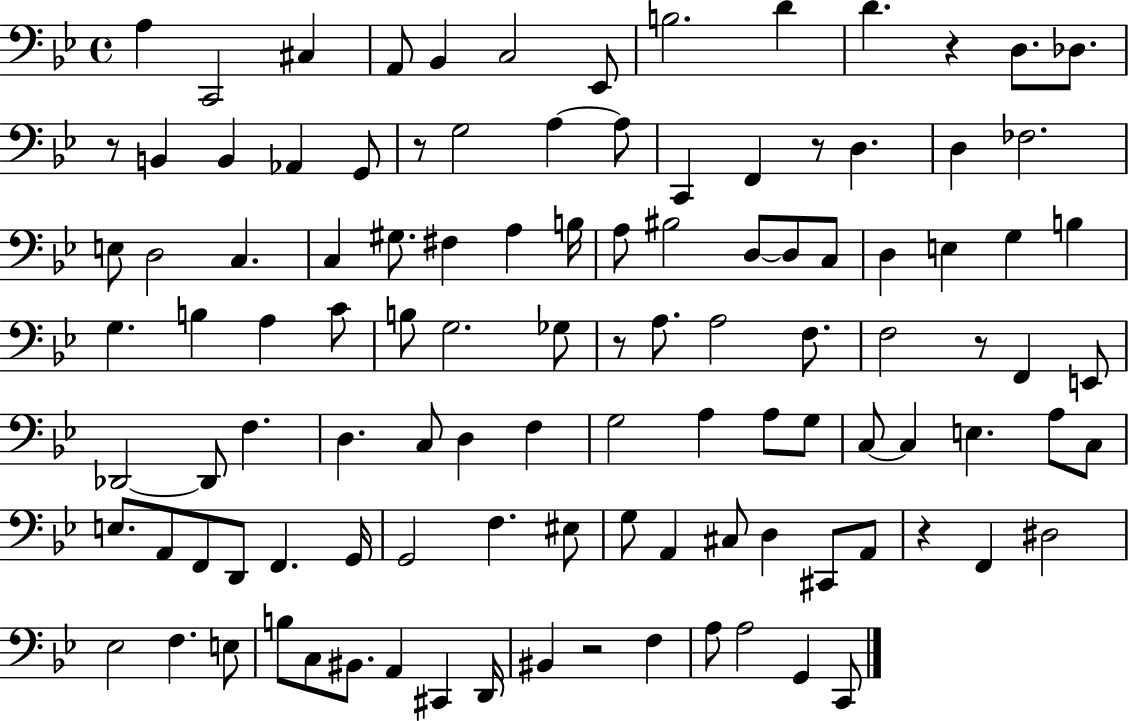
{
  \clef bass
  \time 4/4
  \defaultTimeSignature
  \key bes \major
  a4 c,2 cis4 | a,8 bes,4 c2 ees,8 | b2. d'4 | d'4. r4 d8. des8. | \break r8 b,4 b,4 aes,4 g,8 | r8 g2 a4~ a8 | c,4 f,4 r8 d4. | d4 fes2. | \break e8 d2 c4. | c4 gis8. fis4 a4 b16 | a8 bis2 d8~ d8 c8 | d4 e4 g4 b4 | \break g4. b4 a4 c'8 | b8 g2. ges8 | r8 a8. a2 f8. | f2 r8 f,4 e,8 | \break des,2~ des,8 f4. | d4. c8 d4 f4 | g2 a4 a8 g8 | c8~ c4 e4. a8 c8 | \break e8. a,8 f,8 d,8 f,4. g,16 | g,2 f4. eis8 | g8 a,4 cis8 d4 cis,8 a,8 | r4 f,4 dis2 | \break ees2 f4. e8 | b8 c8 bis,8. a,4 cis,4 d,16 | bis,4 r2 f4 | a8 a2 g,4 c,8 | \break \bar "|."
}